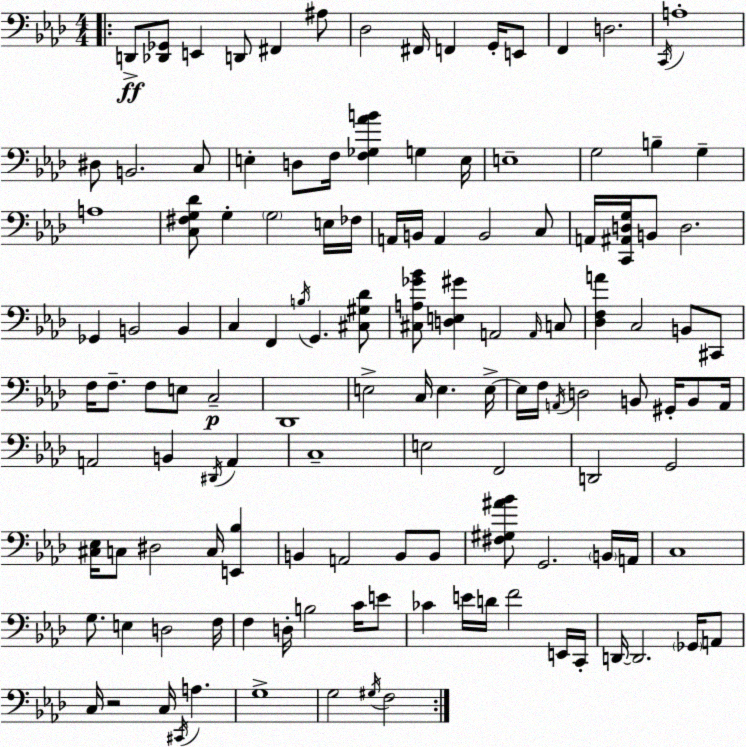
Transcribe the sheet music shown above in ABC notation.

X:1
T:
M:4/4
L:1/8
K:Ab clef=bass
|: !ff!!accent!=D,, [_D,,_G,,] =E,,2 =D,, ^F,,2 ^A, | D,4 ^F,,/2 =F,,2 .G,,/2 =E,, | F,,2 =D,6 | {/C,,/2} .=A,8 |
^D, =B,,6 C, | .=E,2 =D, F,/2 [F,_G,A=B]2 =G,2 =E,/2 | !tenuto!=E,8 | G,4 !tenuto!=B,2 !tenuto!G,2 |
=A,8 | [C,^F,G,D] .G,2 G,4 =E,/2 _F,/2 | =A,,/2 =B,,/2 =A,,2 =B,,4 C, | =A,,/2 [C,,^A,,=D,G,]/2 =B,, =D,6 |
_G,,2 =B,,4 =B,,2 | C,2 F,,2 {/=B,/2} G,,3 [^C,^G,D] | [^C,=A,_GB] [=D,=E,^G]2 =A,,4 {=A,,/2} =C, | [D,F,=A]2 C,4 =B,, ^C,, |
F,/2 !tenuto!F,3/2 F, =E, !p!!tenuto!C,4 | D,,8 | !accent!=E,4 C,/2 =E,3 !accent!=E,/2- | =E,/2 F,/2 {/=A,,/2} =D,4 =B,, .^G,,/2 =B,, =A,,/2 |
=A,,4 =B,,2 {/^D,,/2} =A,,2 | !tenuto!C,8 | =E,4 F,,4 | =D,,4 G,,4 |
[^C,E,]/2 =C, ^D,4 =C,/2 [=E,,B,]2 | =B,,2 =A,,4 =B,, =B,, | [^F,^G,^AB] =G,,6 =B,,/2 =A,,/2 | C,8 |
G,3/2 =E,2 =D,4 F,/2 | F,2 .=D,/2 =B,4 C/2 =E | _C2 =E/2 =D/2 F4 =E,,/2 .=C,,/2 | =D,,/2- =D,,6 _G,,/2 =A,, |
C,/2 z4 C,/2 {/^C,,/2} =A,3 | !accent!G,8 | G,4 {/^G,/2} F,4 :|